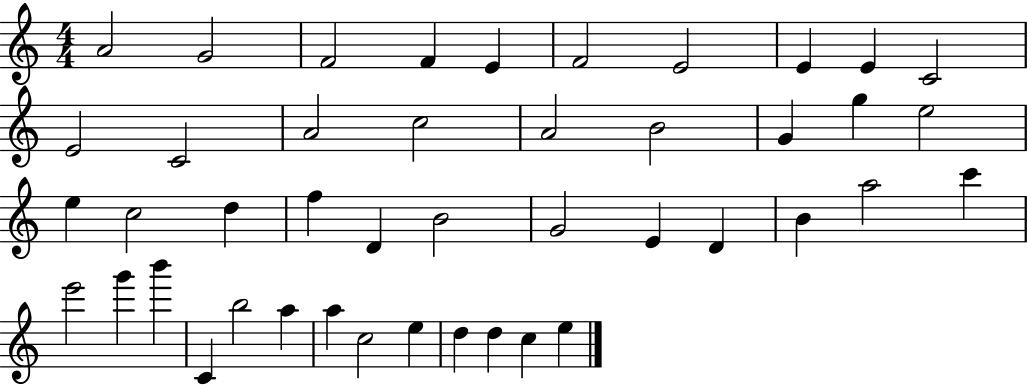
{
  \clef treble
  \numericTimeSignature
  \time 4/4
  \key c \major
  a'2 g'2 | f'2 f'4 e'4 | f'2 e'2 | e'4 e'4 c'2 | \break e'2 c'2 | a'2 c''2 | a'2 b'2 | g'4 g''4 e''2 | \break e''4 c''2 d''4 | f''4 d'4 b'2 | g'2 e'4 d'4 | b'4 a''2 c'''4 | \break e'''2 g'''4 b'''4 | c'4 b''2 a''4 | a''4 c''2 e''4 | d''4 d''4 c''4 e''4 | \break \bar "|."
}